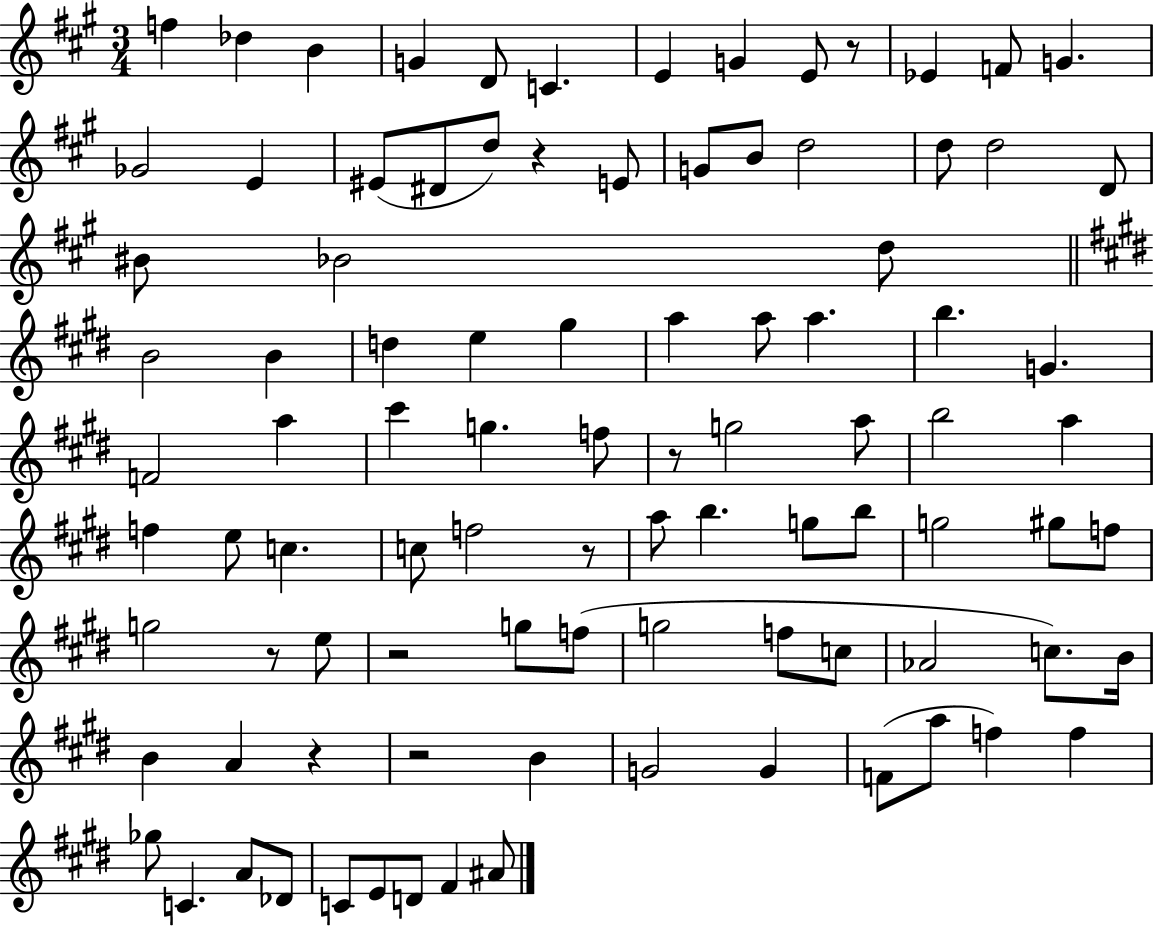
F5/q Db5/q B4/q G4/q D4/e C4/q. E4/q G4/q E4/e R/e Eb4/q F4/e G4/q. Gb4/h E4/q E#4/e D#4/e D5/e R/q E4/e G4/e B4/e D5/h D5/e D5/h D4/e B#4/e Bb4/h D5/e B4/h B4/q D5/q E5/q G#5/q A5/q A5/e A5/q. B5/q. G4/q. F4/h A5/q C#6/q G5/q. F5/e R/e G5/h A5/e B5/h A5/q F5/q E5/e C5/q. C5/e F5/h R/e A5/e B5/q. G5/e B5/e G5/h G#5/e F5/e G5/h R/e E5/e R/h G5/e F5/e G5/h F5/e C5/e Ab4/h C5/e. B4/s B4/q A4/q R/q R/h B4/q G4/h G4/q F4/e A5/e F5/q F5/q Gb5/e C4/q. A4/e Db4/e C4/e E4/e D4/e F#4/q A#4/e